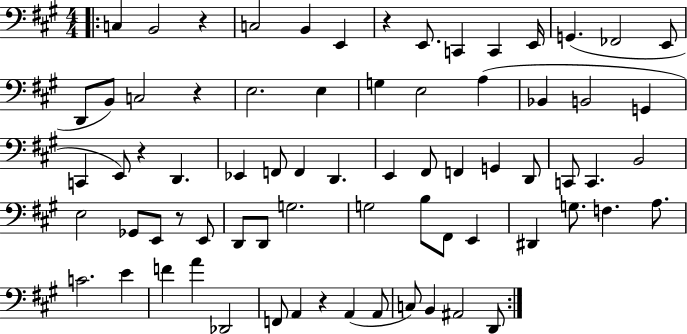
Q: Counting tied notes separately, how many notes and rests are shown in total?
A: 72